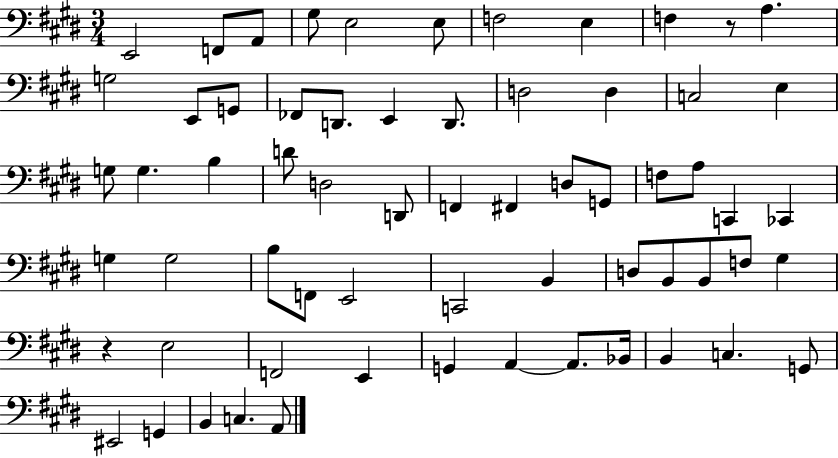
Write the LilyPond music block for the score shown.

{
  \clef bass
  \numericTimeSignature
  \time 3/4
  \key e \major
  e,2 f,8 a,8 | gis8 e2 e8 | f2 e4 | f4 r8 a4. | \break g2 e,8 g,8 | fes,8 d,8. e,4 d,8. | d2 d4 | c2 e4 | \break g8 g4. b4 | d'8 d2 d,8 | f,4 fis,4 d8 g,8 | f8 a8 c,4 ces,4 | \break g4 g2 | b8 f,8 e,2 | c,2 b,4 | d8 b,8 b,8 f8 gis4 | \break r4 e2 | f,2 e,4 | g,4 a,4~ a,8. bes,16 | b,4 c4. g,8 | \break eis,2 g,4 | b,4 c4. a,8 | \bar "|."
}